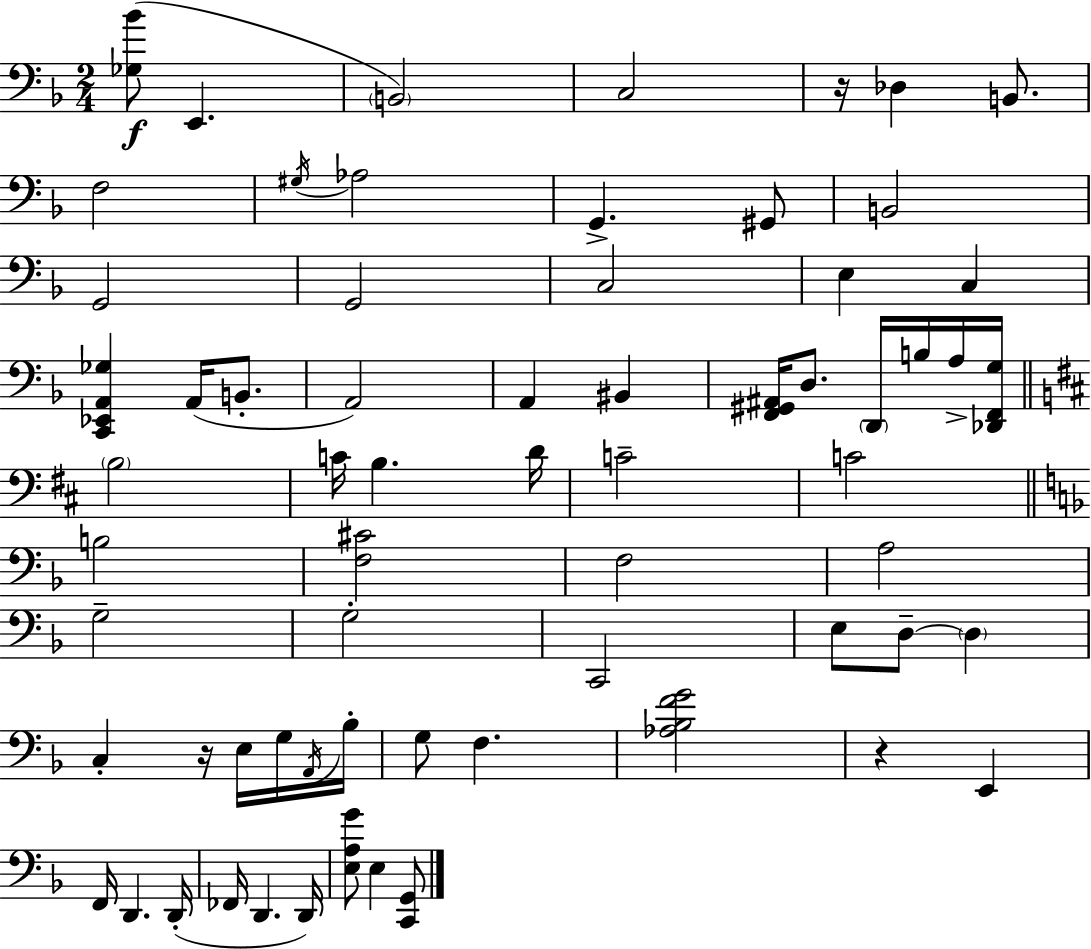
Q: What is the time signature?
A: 2/4